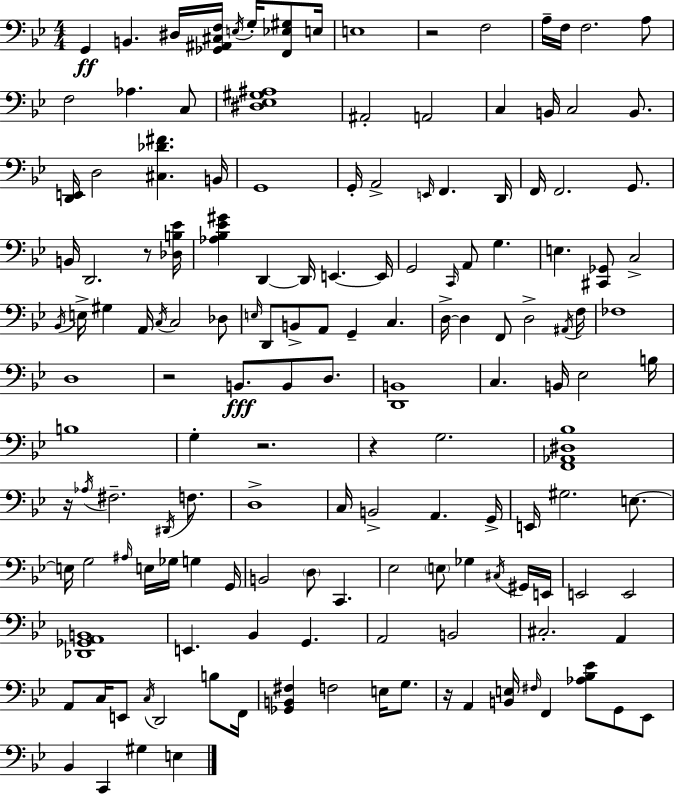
G2/q B2/q. D#3/s [Gb2,A#2,C#3,F3]/s {E3/s} G3/s [F2,Eb3,G#3]/e E3/s E3/w R/h F3/h A3/s F3/s F3/h. A3/e F3/h Ab3/q. C3/e [D#3,Eb3,G#3,A#3]/w A#2/h A2/h C3/q B2/s C3/h B2/e. [D2,E2]/s D3/h [C#3,Db4,F#4]/q. B2/s G2/w G2/s A2/h {E2/s} F2/q. D2/s F2/s F2/h. G2/e. B2/s D2/h. R/e [Db3,B3,Eb4]/s [Ab3,Bb3,Eb4,G#4]/q D2/q D2/s E2/q. E2/s G2/h {C2/s} A2/e G3/q. E3/q. [C#2,Gb2]/e C3/h {Bb2/s} E3/s G#3/q A2/s {C3/s} C3/h Db3/e {E3/s} D2/e B2/e A2/e G2/q C3/q. D3/s D3/q F2/e D3/h {A#2/s} F3/s Fb3/w D3/w R/h B2/e. B2/e D3/e. [D2,B2]/w C3/q. B2/s Eb3/h B3/s B3/w G3/q R/h. R/q G3/h. [F2,Ab2,D#3,Bb3]/w R/s {Ab3/s} F#3/h. {D#2/s} F3/e. D3/w C3/s B2/h A2/q. G2/s E2/s G#3/h. E3/e. E3/s G3/h {A#3/s} E3/s Gb3/s G3/q G2/s B2/h D3/e C2/q. Eb3/h E3/e Gb3/q {C#3/s} G#2/s E2/s E2/h E2/h [Db2,Gb2,A2,B2]/w E2/q. Bb2/q G2/q. A2/h B2/h C#3/h. A2/q A2/e C3/s E2/e {C3/s} D2/h B3/e F2/s [Gb2,B2,F#3]/q F3/h E3/s G3/e. R/s A2/q [B2,E3]/s {F#3/s} F2/q [Ab3,Bb3,Eb4]/e G2/e Eb2/e Bb2/q C2/q G#3/q E3/q